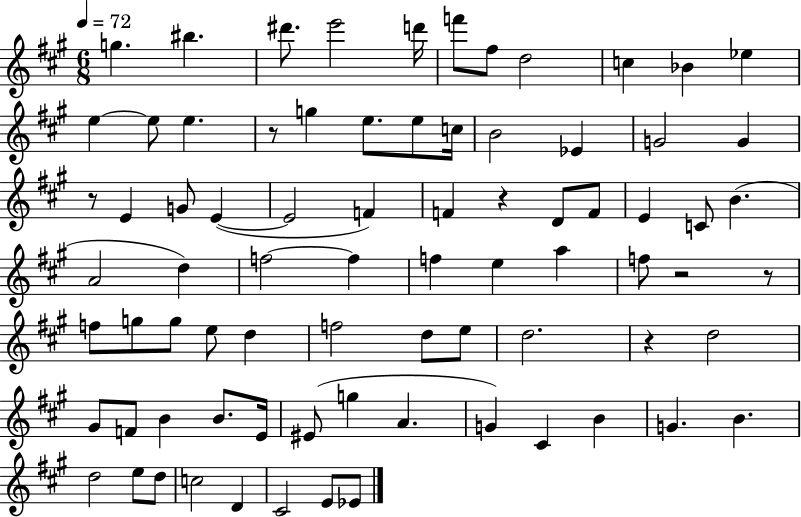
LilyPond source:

{
  \clef treble
  \numericTimeSignature
  \time 6/8
  \key a \major
  \tempo 4 = 72
  g''4. bis''4. | dis'''8. e'''2 d'''16 | f'''8 fis''8 d''2 | c''4 bes'4 ees''4 | \break e''4~ e''8 e''4. | r8 g''4 e''8. e''8 c''16 | b'2 ees'4 | g'2 g'4 | \break r8 e'4 g'8 e'4~( | e'2 f'4) | f'4 r4 d'8 f'8 | e'4 c'8 b'4.( | \break a'2 d''4) | f''2~ f''4 | f''4 e''4 a''4 | f''8 r2 r8 | \break f''8 g''8 g''8 e''8 d''4 | f''2 d''8 e''8 | d''2. | r4 d''2 | \break gis'8 f'8 b'4 b'8. e'16 | eis'8( g''4 a'4. | g'4) cis'4 b'4 | g'4. b'4. | \break d''2 e''8 d''8 | c''2 d'4 | cis'2 e'8 ees'8 | \bar "|."
}